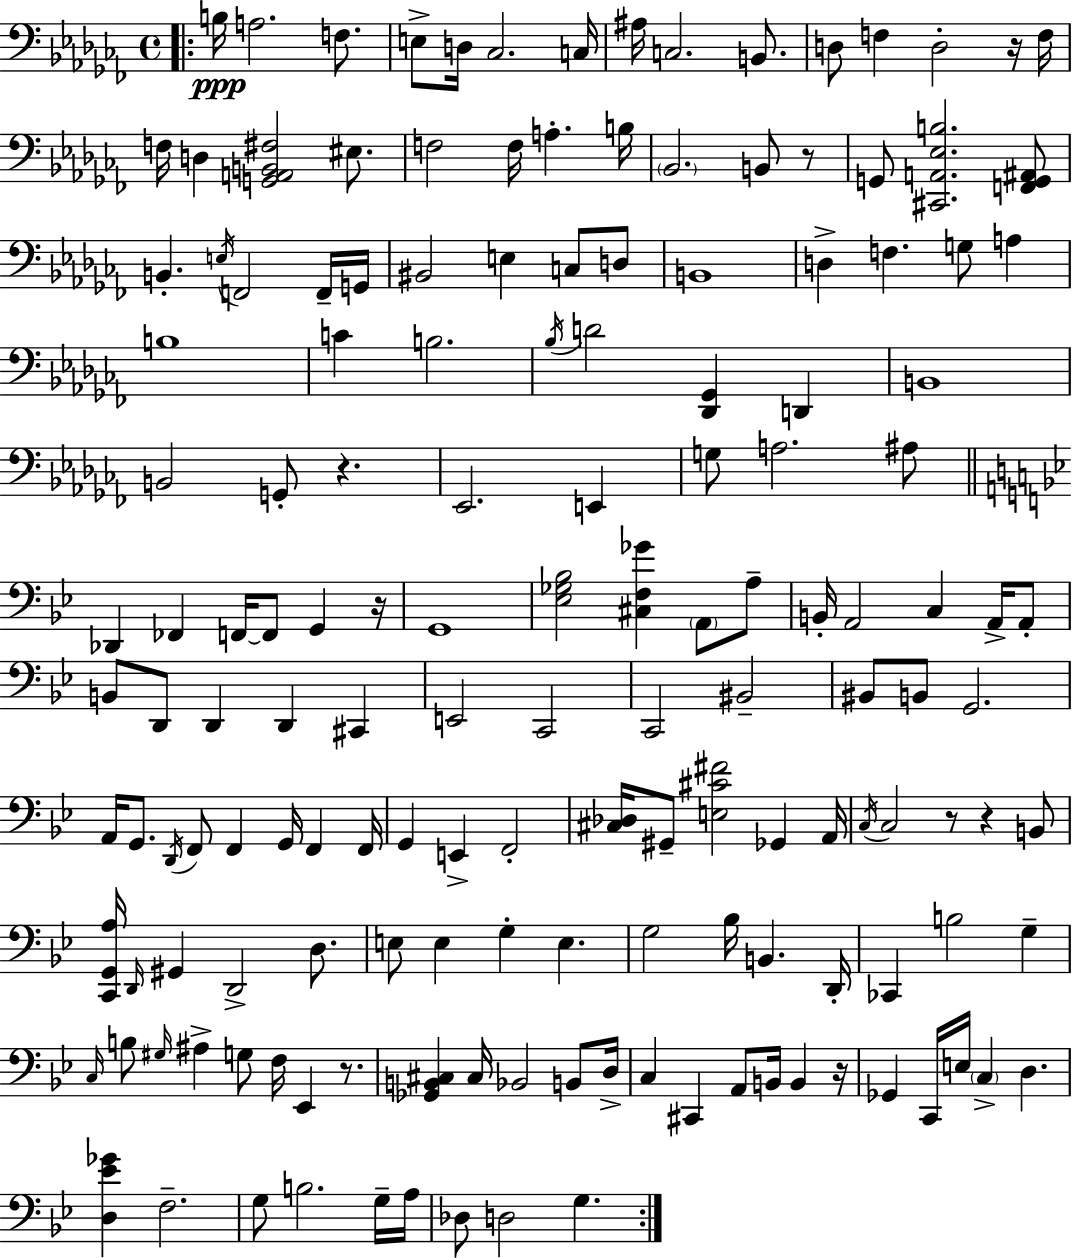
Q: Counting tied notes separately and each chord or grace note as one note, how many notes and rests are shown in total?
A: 157